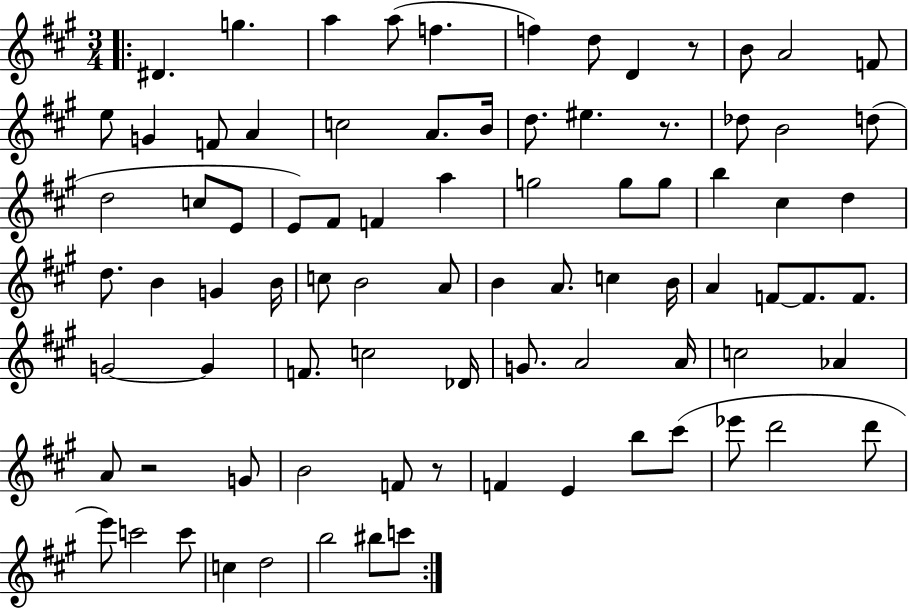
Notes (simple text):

D#4/q. G5/q. A5/q A5/e F5/q. F5/q D5/e D4/q R/e B4/e A4/h F4/e E5/e G4/q F4/e A4/q C5/h A4/e. B4/s D5/e. E#5/q. R/e. Db5/e B4/h D5/e D5/h C5/e E4/e E4/e F#4/e F4/q A5/q G5/h G5/e G5/e B5/q C#5/q D5/q D5/e. B4/q G4/q B4/s C5/e B4/h A4/e B4/q A4/e. C5/q B4/s A4/q F4/e F4/e. F4/e. G4/h G4/q F4/e. C5/h Db4/s G4/e. A4/h A4/s C5/h Ab4/q A4/e R/h G4/e B4/h F4/e R/e F4/q E4/q B5/e C#6/e Eb6/e D6/h D6/e E6/e C6/h C6/e C5/q D5/h B5/h B#5/e C6/e